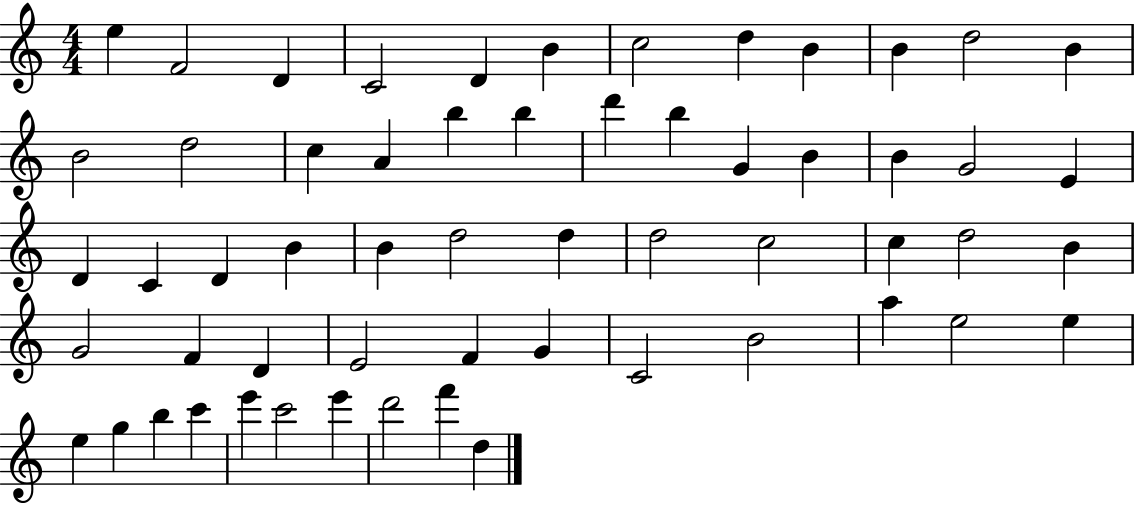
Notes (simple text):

E5/q F4/h D4/q C4/h D4/q B4/q C5/h D5/q B4/q B4/q D5/h B4/q B4/h D5/h C5/q A4/q B5/q B5/q D6/q B5/q G4/q B4/q B4/q G4/h E4/q D4/q C4/q D4/q B4/q B4/q D5/h D5/q D5/h C5/h C5/q D5/h B4/q G4/h F4/q D4/q E4/h F4/q G4/q C4/h B4/h A5/q E5/h E5/q E5/q G5/q B5/q C6/q E6/q C6/h E6/q D6/h F6/q D5/q